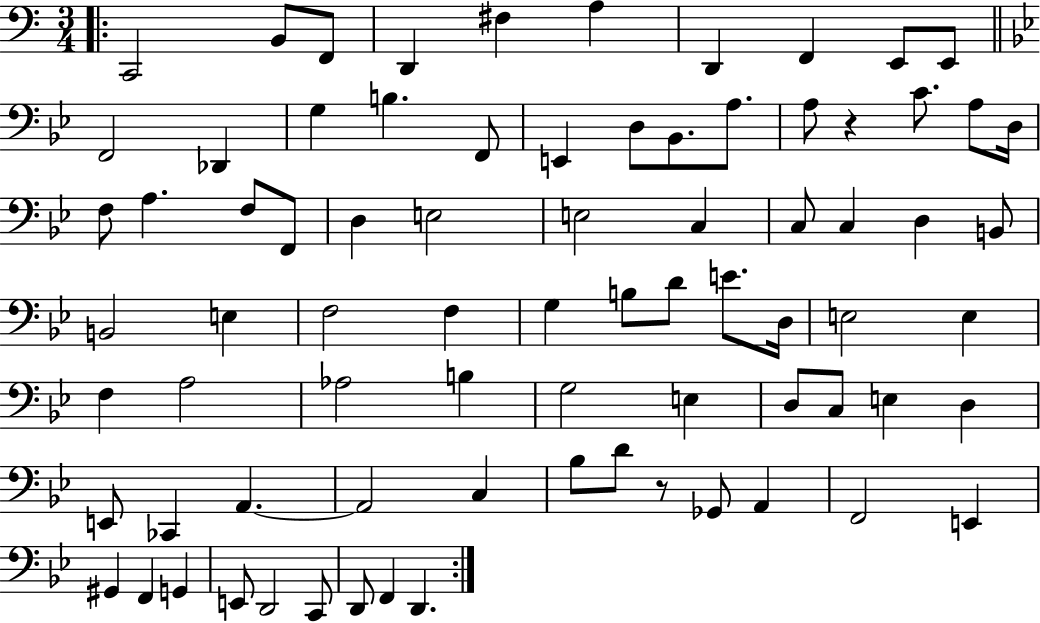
X:1
T:
M:3/4
L:1/8
K:C clef=bass
|: C,,4 B,, F,, | D,,2 ^F,2 A,2 | D,,2 F,,2 E,, E,, ||
K:Bb clef=bass
F,,4 _D,,2 | G,2 =B,3 F,, | =E,,2 D, B,,3/2 A,3/2 | A, z2 C3/2 A, D,/2 |
F, A,3 F, F,, | D,2 =E,4 | =E,4 C,2 | C, C,2 D,2 =B,, |
=B,,4 =E,2 | F,4 F,2 | G,2 =B, D =E3/2 D,/2 | =E,4 =E,2 |
F,2 A,4 | _A,4 =B,2 | G,4 =E,2 | D, C, =E,2 D,2 |
=E,, _C,,2 A,,3- | A,,4 C,2 | B, D z _G,, A,,2 | F,,4 =E,,2 |
^G,,2 F,,2 =G,,2 | =E,, D,,4 C,, | D,, F,,2 D,,3 :|